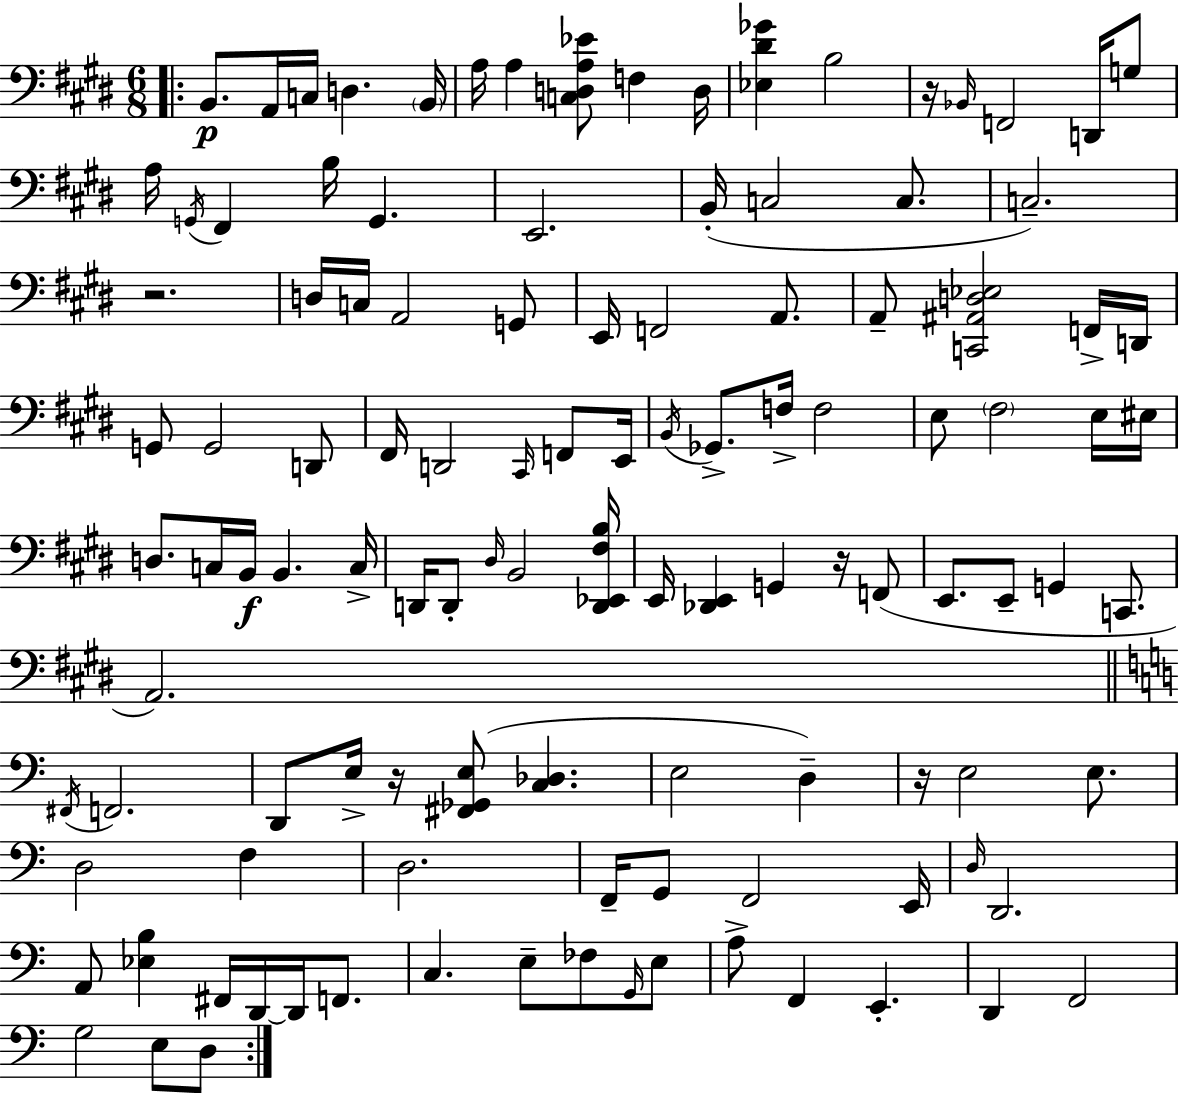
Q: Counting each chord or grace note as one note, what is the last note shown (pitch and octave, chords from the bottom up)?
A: D3